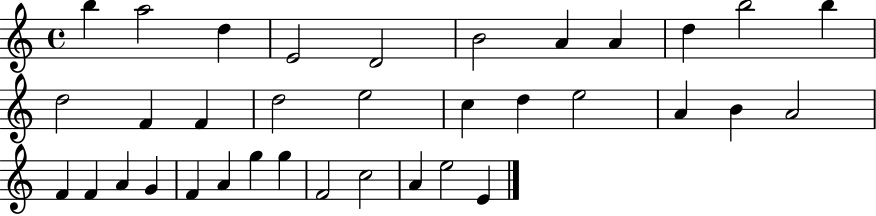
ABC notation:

X:1
T:
M:C
L:1/8
K:C
b2 a4 d2 | E4 D4 | B4 A2 A2 | d2 b4 b2 |
d4 F2 F2 | d4 e4 | c2 d2 e4 | A2 B2 A4 |
F2 F2 A2 G2 | F2 A2 g2 g2 | F4 c4 | A2 e4 E2 |]